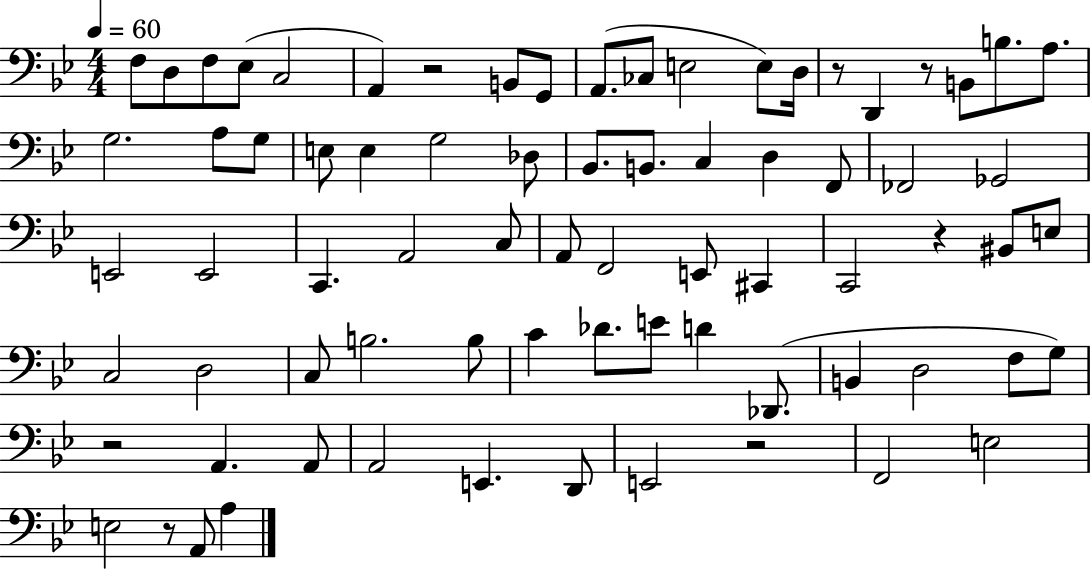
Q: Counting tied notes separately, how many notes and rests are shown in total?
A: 75